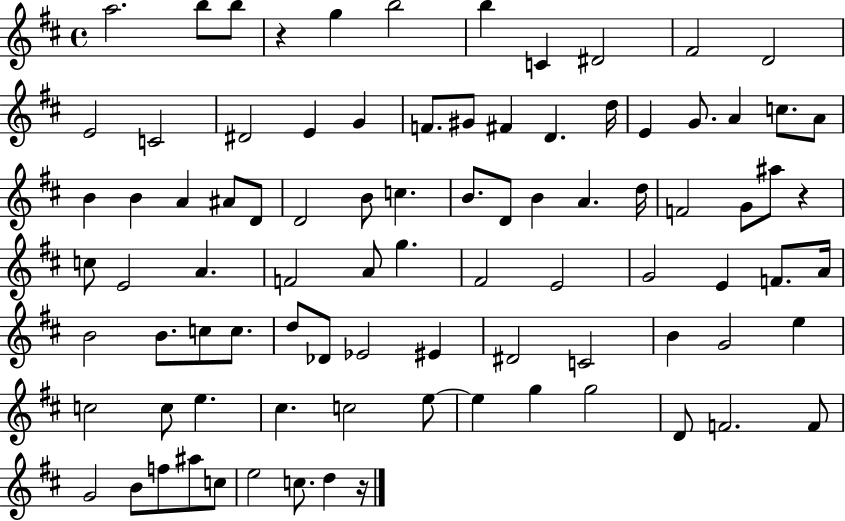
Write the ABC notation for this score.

X:1
T:
M:C
L:1/8
K:D
a6 b b | z2 g2 b4 | b2 =C2 ^D4 | F4 D4 |
E4 =C4 | ^D4 E2 G2 | =F3/2 ^G ^F2 D3 d/2 | E2 G3/2 A2 =c3/2 A |
B2 B2 A2 ^A D | D4 B =c3 | B3/2 D B2 A3 d/2 | =F4 G ^a z2 |
=c E4 A3 | =F4 A g3 | F4 E4 | G4 E2 =F3/2 A/2 |
B4 B3/2 =c =c3/2 | d _D _E4 ^E2 | ^D4 =C4 | B2 G4 e2 |
=c4 =c e3 | c3 =c4 e- | e2 g2 g4 | D =F6 =F |
G4 B =f ^a =c | e4 =c3/2 d2 z/2 |]